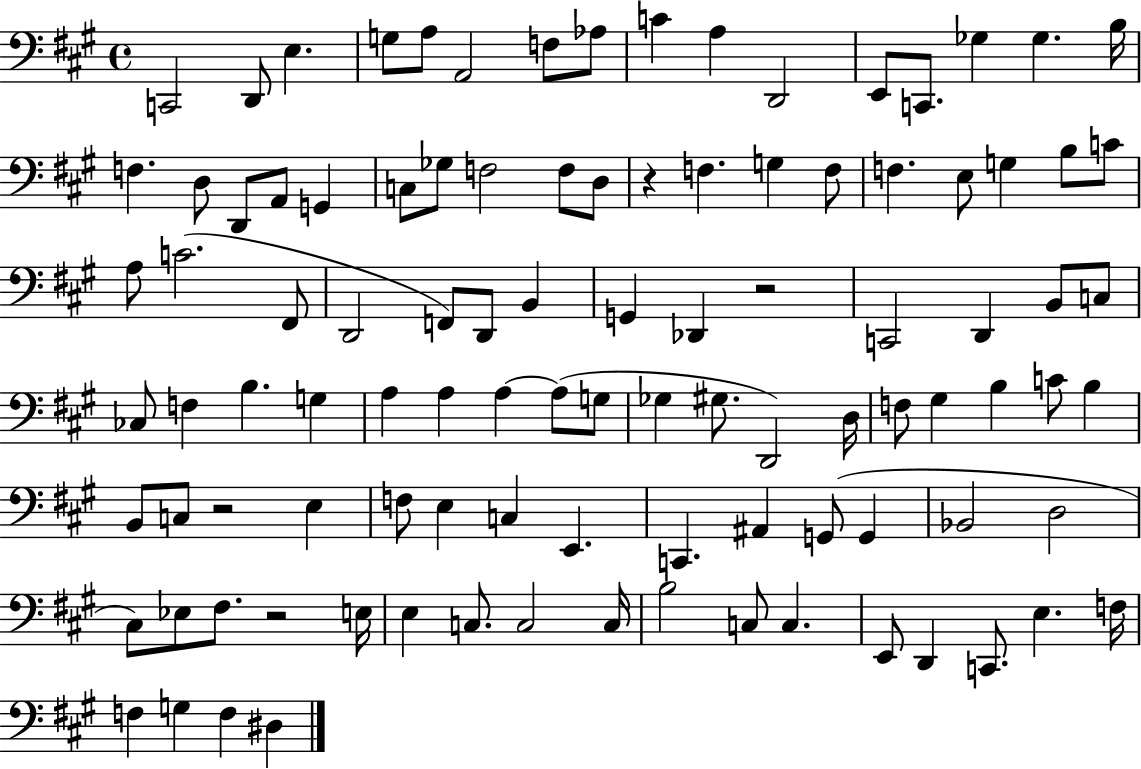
C2/h D2/e E3/q. G3/e A3/e A2/h F3/e Ab3/e C4/q A3/q D2/h E2/e C2/e. Gb3/q Gb3/q. B3/s F3/q. D3/e D2/e A2/e G2/q C3/e Gb3/e F3/h F3/e D3/e R/q F3/q. G3/q F3/e F3/q. E3/e G3/q B3/e C4/e A3/e C4/h. F#2/e D2/h F2/e D2/e B2/q G2/q Db2/q R/h C2/h D2/q B2/e C3/e Cb3/e F3/q B3/q. G3/q A3/q A3/q A3/q A3/e G3/e Gb3/q G#3/e. D2/h D3/s F3/e G#3/q B3/q C4/e B3/q B2/e C3/e R/h E3/q F3/e E3/q C3/q E2/q. C2/q. A#2/q G2/e G2/q Bb2/h D3/h C#3/e Eb3/e F#3/e. R/h E3/s E3/q C3/e. C3/h C3/s B3/h C3/e C3/q. E2/e D2/q C2/e. E3/q. F3/s F3/q G3/q F3/q D#3/q